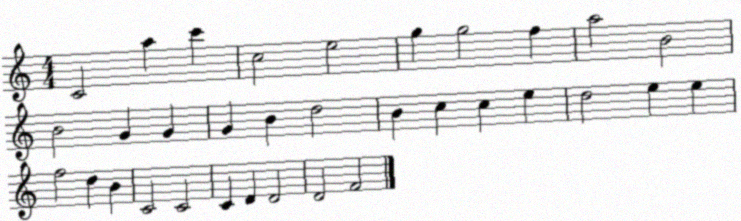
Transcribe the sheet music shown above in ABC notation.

X:1
T:
M:4/4
L:1/8
K:C
C4 a2 c'2 | c4 e4 | g2 g4 f2 | a4 B4 |
B4 G2 G2 | G2 B2 d4 | B2 c2 c2 e2 | d4 e2 e2 |
f4 d2 B2 | C4 C4 | C2 D2 D4 | D4 F4 |]